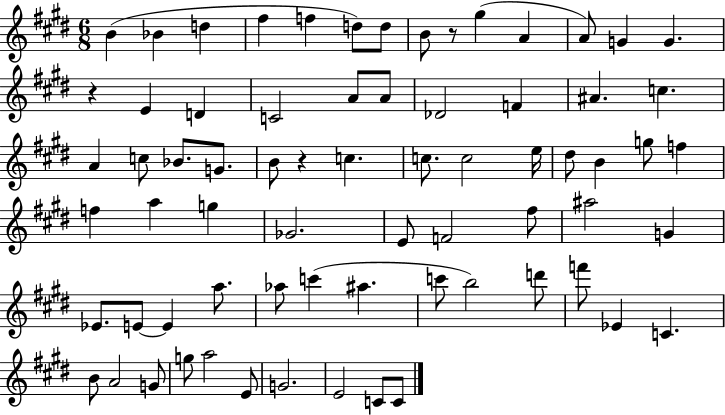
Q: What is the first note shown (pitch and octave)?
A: B4